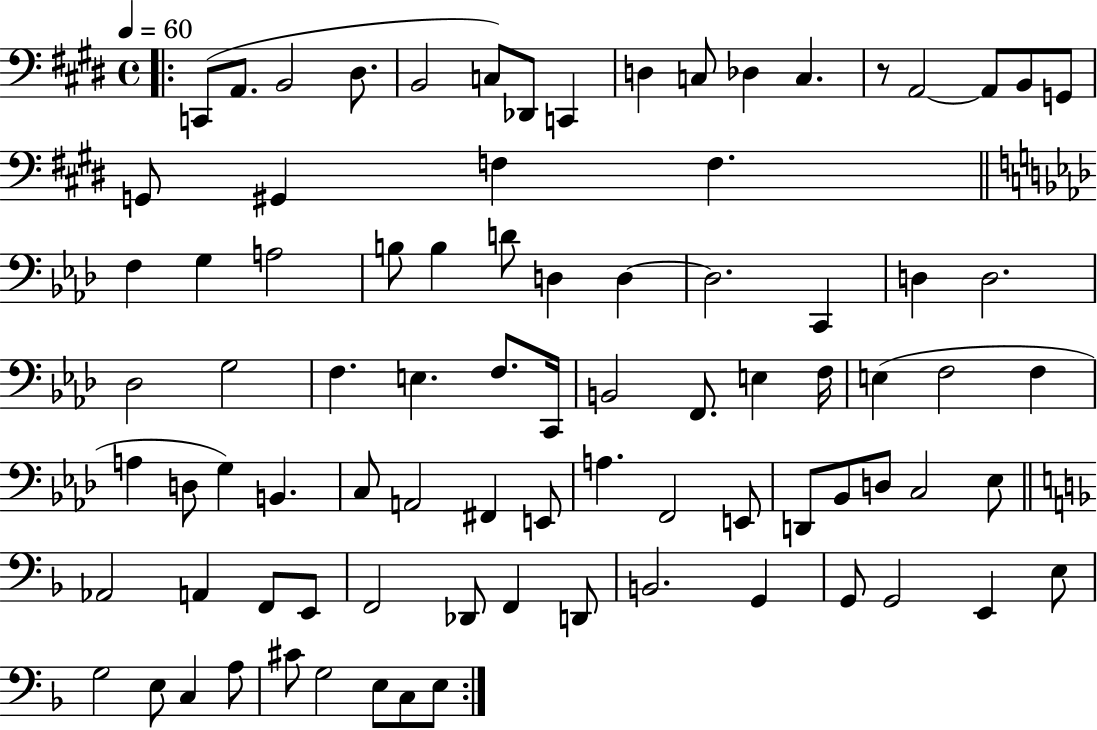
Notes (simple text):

C2/e A2/e. B2/h D#3/e. B2/h C3/e Db2/e C2/q D3/q C3/e Db3/q C3/q. R/e A2/h A2/e B2/e G2/e G2/e G#2/q F3/q F3/q. F3/q G3/q A3/h B3/e B3/q D4/e D3/q D3/q D3/h. C2/q D3/q D3/h. Db3/h G3/h F3/q. E3/q. F3/e. C2/s B2/h F2/e. E3/q F3/s E3/q F3/h F3/q A3/q D3/e G3/q B2/q. C3/e A2/h F#2/q E2/e A3/q. F2/h E2/e D2/e Bb2/e D3/e C3/h Eb3/e Ab2/h A2/q F2/e E2/e F2/h Db2/e F2/q D2/e B2/h. G2/q G2/e G2/h E2/q E3/e G3/h E3/e C3/q A3/e C#4/e G3/h E3/e C3/e E3/e